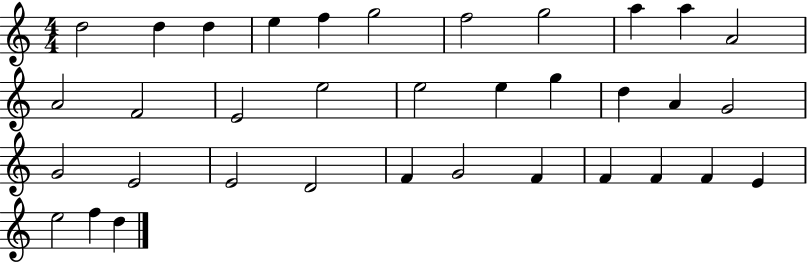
D5/h D5/q D5/q E5/q F5/q G5/h F5/h G5/h A5/q A5/q A4/h A4/h F4/h E4/h E5/h E5/h E5/q G5/q D5/q A4/q G4/h G4/h E4/h E4/h D4/h F4/q G4/h F4/q F4/q F4/q F4/q E4/q E5/h F5/q D5/q